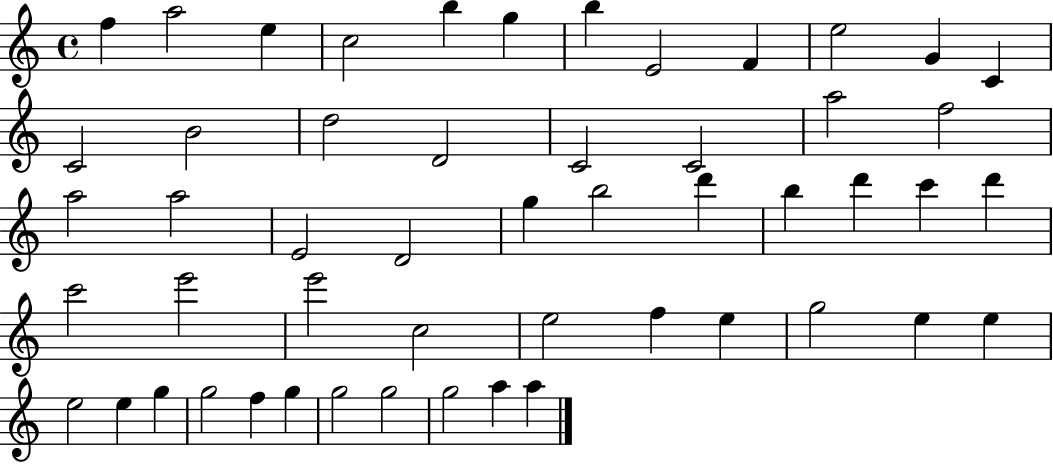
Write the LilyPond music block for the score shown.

{
  \clef treble
  \time 4/4
  \defaultTimeSignature
  \key c \major
  f''4 a''2 e''4 | c''2 b''4 g''4 | b''4 e'2 f'4 | e''2 g'4 c'4 | \break c'2 b'2 | d''2 d'2 | c'2 c'2 | a''2 f''2 | \break a''2 a''2 | e'2 d'2 | g''4 b''2 d'''4 | b''4 d'''4 c'''4 d'''4 | \break c'''2 e'''2 | e'''2 c''2 | e''2 f''4 e''4 | g''2 e''4 e''4 | \break e''2 e''4 g''4 | g''2 f''4 g''4 | g''2 g''2 | g''2 a''4 a''4 | \break \bar "|."
}